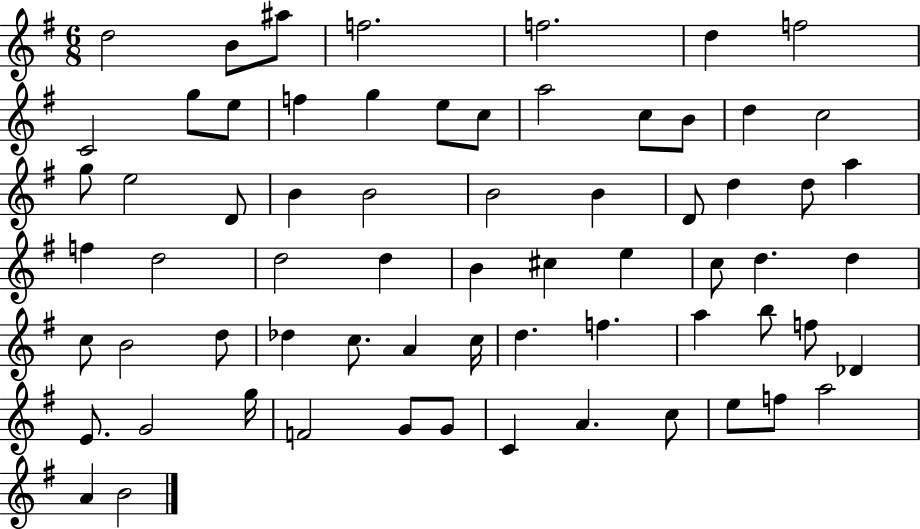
{
  \clef treble
  \numericTimeSignature
  \time 6/8
  \key g \major
  d''2 b'8 ais''8 | f''2. | f''2. | d''4 f''2 | \break c'2 g''8 e''8 | f''4 g''4 e''8 c''8 | a''2 c''8 b'8 | d''4 c''2 | \break g''8 e''2 d'8 | b'4 b'2 | b'2 b'4 | d'8 d''4 d''8 a''4 | \break f''4 d''2 | d''2 d''4 | b'4 cis''4 e''4 | c''8 d''4. d''4 | \break c''8 b'2 d''8 | des''4 c''8. a'4 c''16 | d''4. f''4. | a''4 b''8 f''8 des'4 | \break e'8. g'2 g''16 | f'2 g'8 g'8 | c'4 a'4. c''8 | e''8 f''8 a''2 | \break a'4 b'2 | \bar "|."
}